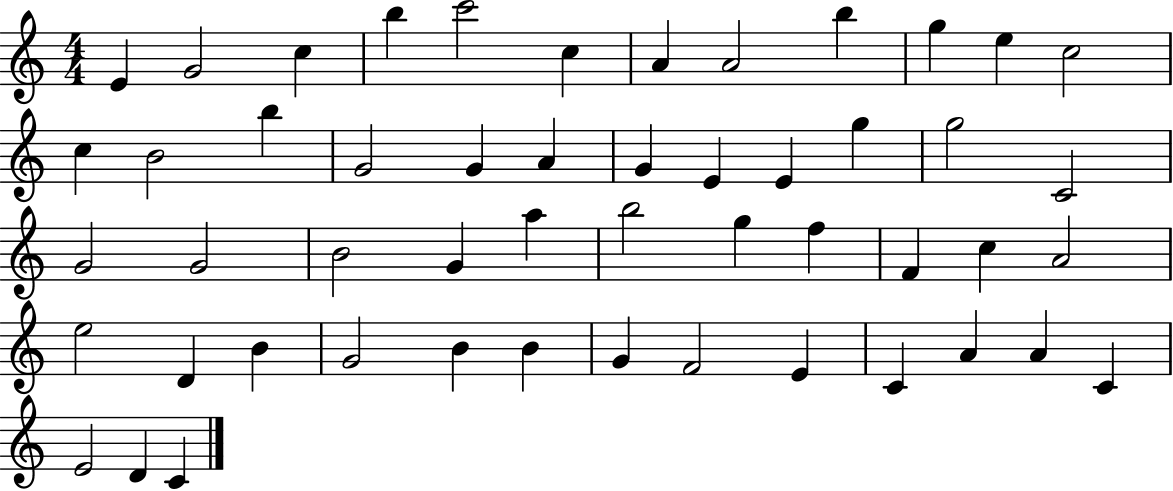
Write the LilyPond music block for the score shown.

{
  \clef treble
  \numericTimeSignature
  \time 4/4
  \key c \major
  e'4 g'2 c''4 | b''4 c'''2 c''4 | a'4 a'2 b''4 | g''4 e''4 c''2 | \break c''4 b'2 b''4 | g'2 g'4 a'4 | g'4 e'4 e'4 g''4 | g''2 c'2 | \break g'2 g'2 | b'2 g'4 a''4 | b''2 g''4 f''4 | f'4 c''4 a'2 | \break e''2 d'4 b'4 | g'2 b'4 b'4 | g'4 f'2 e'4 | c'4 a'4 a'4 c'4 | \break e'2 d'4 c'4 | \bar "|."
}